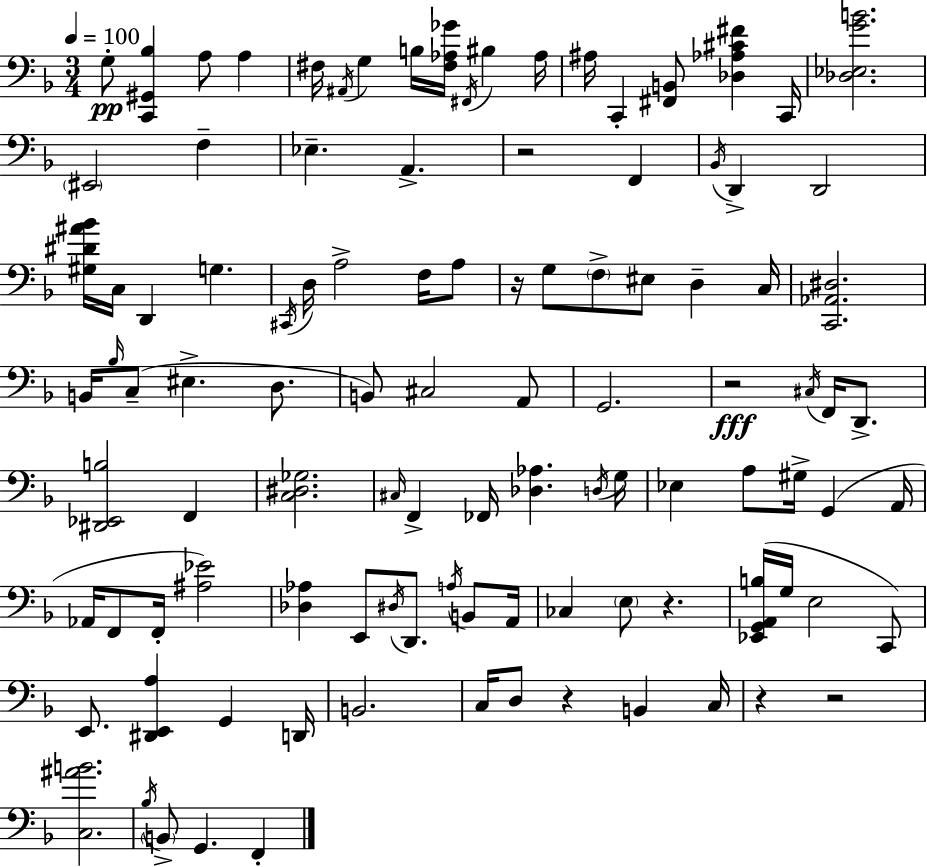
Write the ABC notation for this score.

X:1
T:
M:3/4
L:1/8
Q:1/4=100
K:Dm clef=bass
!pp!.G, [C,,^G,,B,]2 A, A,2 | ^F,/2 {/^A,,/2} G,2 =B,/2 [^F,_A,_G]/2 {/^F,,/2} ^B,2 _A,/2 | ^A,/2 .C,,2 [^F,,=B,,] [_D,_A,^C^F]2 =C,,/2 | [_D,_E,G=B]6 |
^E,,4 !tenuto!F,2 | !tenuto!_E,3 !accent!A,,3 | z4 F,,2 | {/B,,/2} !accent!D,,2 D,,4 |
[^G,^D^AB]/2 C,/2 =D,,2 =G,3 | {/^C,,/2} D,/2 !accent!A,4 F,/2 A, | z/2 G, !accent!F, ^E, !tenuto!D,2 C,/2 | [C,,_A,,^D,]6 |
=B,,/2 {_B,/2} (!tenuto!C, !accent!^E,3 D,3/2 | =B,,) ^C,4 A,, | G,,6 | !fff!z4 {/^C,/2} F,,/2 !accent!D,,3/2 |
[^D,,_E,,=B,]4 F,,2 | [C,^D,_G,]6 | {^C,/2} !accent!F,,2 _F,,/2 [_D,_A,]3 {/=D,/2} G,/2 | _E,2 A, !accent!^G,/2 (=G,,2 A,,/2 |
_A,,/2 F,, .F,,/2 [^A,_E]4) | [_D,_A,]2 E,, {/^D,/2} =D,,3/2 {/=A,/2} =B,, =A,,/2 | _C,2 E, z3 | ([_E,,G,,A,,=B,]/2 G,/2 =E,4 C,,) |
E,,3/2 [^D,,E,,A,]2 G,,2 =D,,/2 | =B,,6 | C,/2 D, z2 =B,,2 C,/2 | z2 z4 |
[C,^A=B]6 | {/B,/2} !accent!=B,, G,,3 .F,,2 |]